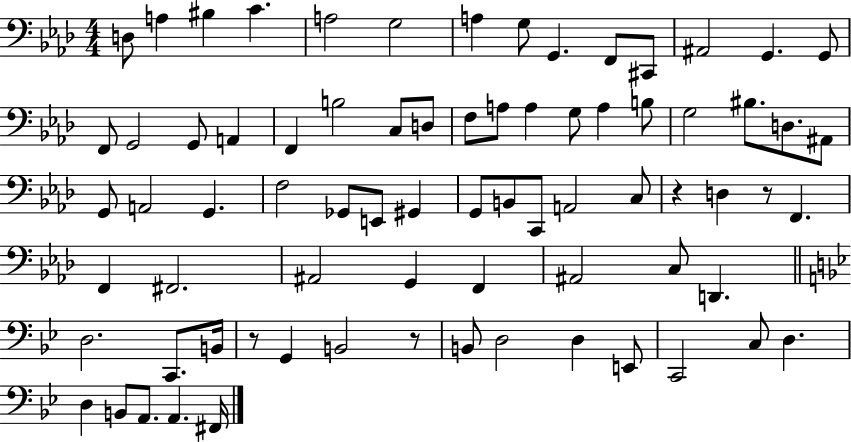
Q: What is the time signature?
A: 4/4